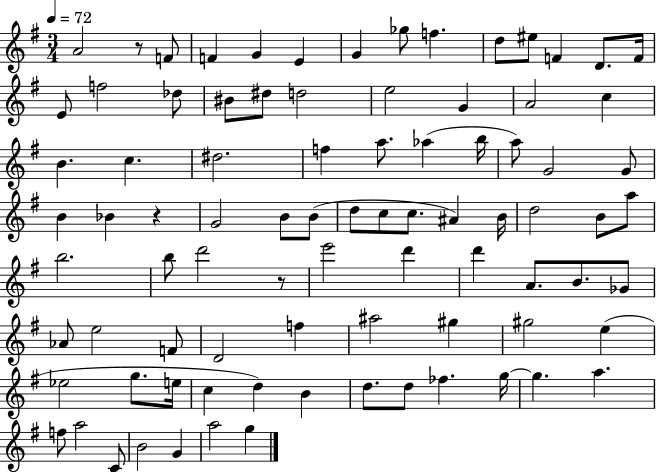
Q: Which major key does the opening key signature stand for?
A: G major